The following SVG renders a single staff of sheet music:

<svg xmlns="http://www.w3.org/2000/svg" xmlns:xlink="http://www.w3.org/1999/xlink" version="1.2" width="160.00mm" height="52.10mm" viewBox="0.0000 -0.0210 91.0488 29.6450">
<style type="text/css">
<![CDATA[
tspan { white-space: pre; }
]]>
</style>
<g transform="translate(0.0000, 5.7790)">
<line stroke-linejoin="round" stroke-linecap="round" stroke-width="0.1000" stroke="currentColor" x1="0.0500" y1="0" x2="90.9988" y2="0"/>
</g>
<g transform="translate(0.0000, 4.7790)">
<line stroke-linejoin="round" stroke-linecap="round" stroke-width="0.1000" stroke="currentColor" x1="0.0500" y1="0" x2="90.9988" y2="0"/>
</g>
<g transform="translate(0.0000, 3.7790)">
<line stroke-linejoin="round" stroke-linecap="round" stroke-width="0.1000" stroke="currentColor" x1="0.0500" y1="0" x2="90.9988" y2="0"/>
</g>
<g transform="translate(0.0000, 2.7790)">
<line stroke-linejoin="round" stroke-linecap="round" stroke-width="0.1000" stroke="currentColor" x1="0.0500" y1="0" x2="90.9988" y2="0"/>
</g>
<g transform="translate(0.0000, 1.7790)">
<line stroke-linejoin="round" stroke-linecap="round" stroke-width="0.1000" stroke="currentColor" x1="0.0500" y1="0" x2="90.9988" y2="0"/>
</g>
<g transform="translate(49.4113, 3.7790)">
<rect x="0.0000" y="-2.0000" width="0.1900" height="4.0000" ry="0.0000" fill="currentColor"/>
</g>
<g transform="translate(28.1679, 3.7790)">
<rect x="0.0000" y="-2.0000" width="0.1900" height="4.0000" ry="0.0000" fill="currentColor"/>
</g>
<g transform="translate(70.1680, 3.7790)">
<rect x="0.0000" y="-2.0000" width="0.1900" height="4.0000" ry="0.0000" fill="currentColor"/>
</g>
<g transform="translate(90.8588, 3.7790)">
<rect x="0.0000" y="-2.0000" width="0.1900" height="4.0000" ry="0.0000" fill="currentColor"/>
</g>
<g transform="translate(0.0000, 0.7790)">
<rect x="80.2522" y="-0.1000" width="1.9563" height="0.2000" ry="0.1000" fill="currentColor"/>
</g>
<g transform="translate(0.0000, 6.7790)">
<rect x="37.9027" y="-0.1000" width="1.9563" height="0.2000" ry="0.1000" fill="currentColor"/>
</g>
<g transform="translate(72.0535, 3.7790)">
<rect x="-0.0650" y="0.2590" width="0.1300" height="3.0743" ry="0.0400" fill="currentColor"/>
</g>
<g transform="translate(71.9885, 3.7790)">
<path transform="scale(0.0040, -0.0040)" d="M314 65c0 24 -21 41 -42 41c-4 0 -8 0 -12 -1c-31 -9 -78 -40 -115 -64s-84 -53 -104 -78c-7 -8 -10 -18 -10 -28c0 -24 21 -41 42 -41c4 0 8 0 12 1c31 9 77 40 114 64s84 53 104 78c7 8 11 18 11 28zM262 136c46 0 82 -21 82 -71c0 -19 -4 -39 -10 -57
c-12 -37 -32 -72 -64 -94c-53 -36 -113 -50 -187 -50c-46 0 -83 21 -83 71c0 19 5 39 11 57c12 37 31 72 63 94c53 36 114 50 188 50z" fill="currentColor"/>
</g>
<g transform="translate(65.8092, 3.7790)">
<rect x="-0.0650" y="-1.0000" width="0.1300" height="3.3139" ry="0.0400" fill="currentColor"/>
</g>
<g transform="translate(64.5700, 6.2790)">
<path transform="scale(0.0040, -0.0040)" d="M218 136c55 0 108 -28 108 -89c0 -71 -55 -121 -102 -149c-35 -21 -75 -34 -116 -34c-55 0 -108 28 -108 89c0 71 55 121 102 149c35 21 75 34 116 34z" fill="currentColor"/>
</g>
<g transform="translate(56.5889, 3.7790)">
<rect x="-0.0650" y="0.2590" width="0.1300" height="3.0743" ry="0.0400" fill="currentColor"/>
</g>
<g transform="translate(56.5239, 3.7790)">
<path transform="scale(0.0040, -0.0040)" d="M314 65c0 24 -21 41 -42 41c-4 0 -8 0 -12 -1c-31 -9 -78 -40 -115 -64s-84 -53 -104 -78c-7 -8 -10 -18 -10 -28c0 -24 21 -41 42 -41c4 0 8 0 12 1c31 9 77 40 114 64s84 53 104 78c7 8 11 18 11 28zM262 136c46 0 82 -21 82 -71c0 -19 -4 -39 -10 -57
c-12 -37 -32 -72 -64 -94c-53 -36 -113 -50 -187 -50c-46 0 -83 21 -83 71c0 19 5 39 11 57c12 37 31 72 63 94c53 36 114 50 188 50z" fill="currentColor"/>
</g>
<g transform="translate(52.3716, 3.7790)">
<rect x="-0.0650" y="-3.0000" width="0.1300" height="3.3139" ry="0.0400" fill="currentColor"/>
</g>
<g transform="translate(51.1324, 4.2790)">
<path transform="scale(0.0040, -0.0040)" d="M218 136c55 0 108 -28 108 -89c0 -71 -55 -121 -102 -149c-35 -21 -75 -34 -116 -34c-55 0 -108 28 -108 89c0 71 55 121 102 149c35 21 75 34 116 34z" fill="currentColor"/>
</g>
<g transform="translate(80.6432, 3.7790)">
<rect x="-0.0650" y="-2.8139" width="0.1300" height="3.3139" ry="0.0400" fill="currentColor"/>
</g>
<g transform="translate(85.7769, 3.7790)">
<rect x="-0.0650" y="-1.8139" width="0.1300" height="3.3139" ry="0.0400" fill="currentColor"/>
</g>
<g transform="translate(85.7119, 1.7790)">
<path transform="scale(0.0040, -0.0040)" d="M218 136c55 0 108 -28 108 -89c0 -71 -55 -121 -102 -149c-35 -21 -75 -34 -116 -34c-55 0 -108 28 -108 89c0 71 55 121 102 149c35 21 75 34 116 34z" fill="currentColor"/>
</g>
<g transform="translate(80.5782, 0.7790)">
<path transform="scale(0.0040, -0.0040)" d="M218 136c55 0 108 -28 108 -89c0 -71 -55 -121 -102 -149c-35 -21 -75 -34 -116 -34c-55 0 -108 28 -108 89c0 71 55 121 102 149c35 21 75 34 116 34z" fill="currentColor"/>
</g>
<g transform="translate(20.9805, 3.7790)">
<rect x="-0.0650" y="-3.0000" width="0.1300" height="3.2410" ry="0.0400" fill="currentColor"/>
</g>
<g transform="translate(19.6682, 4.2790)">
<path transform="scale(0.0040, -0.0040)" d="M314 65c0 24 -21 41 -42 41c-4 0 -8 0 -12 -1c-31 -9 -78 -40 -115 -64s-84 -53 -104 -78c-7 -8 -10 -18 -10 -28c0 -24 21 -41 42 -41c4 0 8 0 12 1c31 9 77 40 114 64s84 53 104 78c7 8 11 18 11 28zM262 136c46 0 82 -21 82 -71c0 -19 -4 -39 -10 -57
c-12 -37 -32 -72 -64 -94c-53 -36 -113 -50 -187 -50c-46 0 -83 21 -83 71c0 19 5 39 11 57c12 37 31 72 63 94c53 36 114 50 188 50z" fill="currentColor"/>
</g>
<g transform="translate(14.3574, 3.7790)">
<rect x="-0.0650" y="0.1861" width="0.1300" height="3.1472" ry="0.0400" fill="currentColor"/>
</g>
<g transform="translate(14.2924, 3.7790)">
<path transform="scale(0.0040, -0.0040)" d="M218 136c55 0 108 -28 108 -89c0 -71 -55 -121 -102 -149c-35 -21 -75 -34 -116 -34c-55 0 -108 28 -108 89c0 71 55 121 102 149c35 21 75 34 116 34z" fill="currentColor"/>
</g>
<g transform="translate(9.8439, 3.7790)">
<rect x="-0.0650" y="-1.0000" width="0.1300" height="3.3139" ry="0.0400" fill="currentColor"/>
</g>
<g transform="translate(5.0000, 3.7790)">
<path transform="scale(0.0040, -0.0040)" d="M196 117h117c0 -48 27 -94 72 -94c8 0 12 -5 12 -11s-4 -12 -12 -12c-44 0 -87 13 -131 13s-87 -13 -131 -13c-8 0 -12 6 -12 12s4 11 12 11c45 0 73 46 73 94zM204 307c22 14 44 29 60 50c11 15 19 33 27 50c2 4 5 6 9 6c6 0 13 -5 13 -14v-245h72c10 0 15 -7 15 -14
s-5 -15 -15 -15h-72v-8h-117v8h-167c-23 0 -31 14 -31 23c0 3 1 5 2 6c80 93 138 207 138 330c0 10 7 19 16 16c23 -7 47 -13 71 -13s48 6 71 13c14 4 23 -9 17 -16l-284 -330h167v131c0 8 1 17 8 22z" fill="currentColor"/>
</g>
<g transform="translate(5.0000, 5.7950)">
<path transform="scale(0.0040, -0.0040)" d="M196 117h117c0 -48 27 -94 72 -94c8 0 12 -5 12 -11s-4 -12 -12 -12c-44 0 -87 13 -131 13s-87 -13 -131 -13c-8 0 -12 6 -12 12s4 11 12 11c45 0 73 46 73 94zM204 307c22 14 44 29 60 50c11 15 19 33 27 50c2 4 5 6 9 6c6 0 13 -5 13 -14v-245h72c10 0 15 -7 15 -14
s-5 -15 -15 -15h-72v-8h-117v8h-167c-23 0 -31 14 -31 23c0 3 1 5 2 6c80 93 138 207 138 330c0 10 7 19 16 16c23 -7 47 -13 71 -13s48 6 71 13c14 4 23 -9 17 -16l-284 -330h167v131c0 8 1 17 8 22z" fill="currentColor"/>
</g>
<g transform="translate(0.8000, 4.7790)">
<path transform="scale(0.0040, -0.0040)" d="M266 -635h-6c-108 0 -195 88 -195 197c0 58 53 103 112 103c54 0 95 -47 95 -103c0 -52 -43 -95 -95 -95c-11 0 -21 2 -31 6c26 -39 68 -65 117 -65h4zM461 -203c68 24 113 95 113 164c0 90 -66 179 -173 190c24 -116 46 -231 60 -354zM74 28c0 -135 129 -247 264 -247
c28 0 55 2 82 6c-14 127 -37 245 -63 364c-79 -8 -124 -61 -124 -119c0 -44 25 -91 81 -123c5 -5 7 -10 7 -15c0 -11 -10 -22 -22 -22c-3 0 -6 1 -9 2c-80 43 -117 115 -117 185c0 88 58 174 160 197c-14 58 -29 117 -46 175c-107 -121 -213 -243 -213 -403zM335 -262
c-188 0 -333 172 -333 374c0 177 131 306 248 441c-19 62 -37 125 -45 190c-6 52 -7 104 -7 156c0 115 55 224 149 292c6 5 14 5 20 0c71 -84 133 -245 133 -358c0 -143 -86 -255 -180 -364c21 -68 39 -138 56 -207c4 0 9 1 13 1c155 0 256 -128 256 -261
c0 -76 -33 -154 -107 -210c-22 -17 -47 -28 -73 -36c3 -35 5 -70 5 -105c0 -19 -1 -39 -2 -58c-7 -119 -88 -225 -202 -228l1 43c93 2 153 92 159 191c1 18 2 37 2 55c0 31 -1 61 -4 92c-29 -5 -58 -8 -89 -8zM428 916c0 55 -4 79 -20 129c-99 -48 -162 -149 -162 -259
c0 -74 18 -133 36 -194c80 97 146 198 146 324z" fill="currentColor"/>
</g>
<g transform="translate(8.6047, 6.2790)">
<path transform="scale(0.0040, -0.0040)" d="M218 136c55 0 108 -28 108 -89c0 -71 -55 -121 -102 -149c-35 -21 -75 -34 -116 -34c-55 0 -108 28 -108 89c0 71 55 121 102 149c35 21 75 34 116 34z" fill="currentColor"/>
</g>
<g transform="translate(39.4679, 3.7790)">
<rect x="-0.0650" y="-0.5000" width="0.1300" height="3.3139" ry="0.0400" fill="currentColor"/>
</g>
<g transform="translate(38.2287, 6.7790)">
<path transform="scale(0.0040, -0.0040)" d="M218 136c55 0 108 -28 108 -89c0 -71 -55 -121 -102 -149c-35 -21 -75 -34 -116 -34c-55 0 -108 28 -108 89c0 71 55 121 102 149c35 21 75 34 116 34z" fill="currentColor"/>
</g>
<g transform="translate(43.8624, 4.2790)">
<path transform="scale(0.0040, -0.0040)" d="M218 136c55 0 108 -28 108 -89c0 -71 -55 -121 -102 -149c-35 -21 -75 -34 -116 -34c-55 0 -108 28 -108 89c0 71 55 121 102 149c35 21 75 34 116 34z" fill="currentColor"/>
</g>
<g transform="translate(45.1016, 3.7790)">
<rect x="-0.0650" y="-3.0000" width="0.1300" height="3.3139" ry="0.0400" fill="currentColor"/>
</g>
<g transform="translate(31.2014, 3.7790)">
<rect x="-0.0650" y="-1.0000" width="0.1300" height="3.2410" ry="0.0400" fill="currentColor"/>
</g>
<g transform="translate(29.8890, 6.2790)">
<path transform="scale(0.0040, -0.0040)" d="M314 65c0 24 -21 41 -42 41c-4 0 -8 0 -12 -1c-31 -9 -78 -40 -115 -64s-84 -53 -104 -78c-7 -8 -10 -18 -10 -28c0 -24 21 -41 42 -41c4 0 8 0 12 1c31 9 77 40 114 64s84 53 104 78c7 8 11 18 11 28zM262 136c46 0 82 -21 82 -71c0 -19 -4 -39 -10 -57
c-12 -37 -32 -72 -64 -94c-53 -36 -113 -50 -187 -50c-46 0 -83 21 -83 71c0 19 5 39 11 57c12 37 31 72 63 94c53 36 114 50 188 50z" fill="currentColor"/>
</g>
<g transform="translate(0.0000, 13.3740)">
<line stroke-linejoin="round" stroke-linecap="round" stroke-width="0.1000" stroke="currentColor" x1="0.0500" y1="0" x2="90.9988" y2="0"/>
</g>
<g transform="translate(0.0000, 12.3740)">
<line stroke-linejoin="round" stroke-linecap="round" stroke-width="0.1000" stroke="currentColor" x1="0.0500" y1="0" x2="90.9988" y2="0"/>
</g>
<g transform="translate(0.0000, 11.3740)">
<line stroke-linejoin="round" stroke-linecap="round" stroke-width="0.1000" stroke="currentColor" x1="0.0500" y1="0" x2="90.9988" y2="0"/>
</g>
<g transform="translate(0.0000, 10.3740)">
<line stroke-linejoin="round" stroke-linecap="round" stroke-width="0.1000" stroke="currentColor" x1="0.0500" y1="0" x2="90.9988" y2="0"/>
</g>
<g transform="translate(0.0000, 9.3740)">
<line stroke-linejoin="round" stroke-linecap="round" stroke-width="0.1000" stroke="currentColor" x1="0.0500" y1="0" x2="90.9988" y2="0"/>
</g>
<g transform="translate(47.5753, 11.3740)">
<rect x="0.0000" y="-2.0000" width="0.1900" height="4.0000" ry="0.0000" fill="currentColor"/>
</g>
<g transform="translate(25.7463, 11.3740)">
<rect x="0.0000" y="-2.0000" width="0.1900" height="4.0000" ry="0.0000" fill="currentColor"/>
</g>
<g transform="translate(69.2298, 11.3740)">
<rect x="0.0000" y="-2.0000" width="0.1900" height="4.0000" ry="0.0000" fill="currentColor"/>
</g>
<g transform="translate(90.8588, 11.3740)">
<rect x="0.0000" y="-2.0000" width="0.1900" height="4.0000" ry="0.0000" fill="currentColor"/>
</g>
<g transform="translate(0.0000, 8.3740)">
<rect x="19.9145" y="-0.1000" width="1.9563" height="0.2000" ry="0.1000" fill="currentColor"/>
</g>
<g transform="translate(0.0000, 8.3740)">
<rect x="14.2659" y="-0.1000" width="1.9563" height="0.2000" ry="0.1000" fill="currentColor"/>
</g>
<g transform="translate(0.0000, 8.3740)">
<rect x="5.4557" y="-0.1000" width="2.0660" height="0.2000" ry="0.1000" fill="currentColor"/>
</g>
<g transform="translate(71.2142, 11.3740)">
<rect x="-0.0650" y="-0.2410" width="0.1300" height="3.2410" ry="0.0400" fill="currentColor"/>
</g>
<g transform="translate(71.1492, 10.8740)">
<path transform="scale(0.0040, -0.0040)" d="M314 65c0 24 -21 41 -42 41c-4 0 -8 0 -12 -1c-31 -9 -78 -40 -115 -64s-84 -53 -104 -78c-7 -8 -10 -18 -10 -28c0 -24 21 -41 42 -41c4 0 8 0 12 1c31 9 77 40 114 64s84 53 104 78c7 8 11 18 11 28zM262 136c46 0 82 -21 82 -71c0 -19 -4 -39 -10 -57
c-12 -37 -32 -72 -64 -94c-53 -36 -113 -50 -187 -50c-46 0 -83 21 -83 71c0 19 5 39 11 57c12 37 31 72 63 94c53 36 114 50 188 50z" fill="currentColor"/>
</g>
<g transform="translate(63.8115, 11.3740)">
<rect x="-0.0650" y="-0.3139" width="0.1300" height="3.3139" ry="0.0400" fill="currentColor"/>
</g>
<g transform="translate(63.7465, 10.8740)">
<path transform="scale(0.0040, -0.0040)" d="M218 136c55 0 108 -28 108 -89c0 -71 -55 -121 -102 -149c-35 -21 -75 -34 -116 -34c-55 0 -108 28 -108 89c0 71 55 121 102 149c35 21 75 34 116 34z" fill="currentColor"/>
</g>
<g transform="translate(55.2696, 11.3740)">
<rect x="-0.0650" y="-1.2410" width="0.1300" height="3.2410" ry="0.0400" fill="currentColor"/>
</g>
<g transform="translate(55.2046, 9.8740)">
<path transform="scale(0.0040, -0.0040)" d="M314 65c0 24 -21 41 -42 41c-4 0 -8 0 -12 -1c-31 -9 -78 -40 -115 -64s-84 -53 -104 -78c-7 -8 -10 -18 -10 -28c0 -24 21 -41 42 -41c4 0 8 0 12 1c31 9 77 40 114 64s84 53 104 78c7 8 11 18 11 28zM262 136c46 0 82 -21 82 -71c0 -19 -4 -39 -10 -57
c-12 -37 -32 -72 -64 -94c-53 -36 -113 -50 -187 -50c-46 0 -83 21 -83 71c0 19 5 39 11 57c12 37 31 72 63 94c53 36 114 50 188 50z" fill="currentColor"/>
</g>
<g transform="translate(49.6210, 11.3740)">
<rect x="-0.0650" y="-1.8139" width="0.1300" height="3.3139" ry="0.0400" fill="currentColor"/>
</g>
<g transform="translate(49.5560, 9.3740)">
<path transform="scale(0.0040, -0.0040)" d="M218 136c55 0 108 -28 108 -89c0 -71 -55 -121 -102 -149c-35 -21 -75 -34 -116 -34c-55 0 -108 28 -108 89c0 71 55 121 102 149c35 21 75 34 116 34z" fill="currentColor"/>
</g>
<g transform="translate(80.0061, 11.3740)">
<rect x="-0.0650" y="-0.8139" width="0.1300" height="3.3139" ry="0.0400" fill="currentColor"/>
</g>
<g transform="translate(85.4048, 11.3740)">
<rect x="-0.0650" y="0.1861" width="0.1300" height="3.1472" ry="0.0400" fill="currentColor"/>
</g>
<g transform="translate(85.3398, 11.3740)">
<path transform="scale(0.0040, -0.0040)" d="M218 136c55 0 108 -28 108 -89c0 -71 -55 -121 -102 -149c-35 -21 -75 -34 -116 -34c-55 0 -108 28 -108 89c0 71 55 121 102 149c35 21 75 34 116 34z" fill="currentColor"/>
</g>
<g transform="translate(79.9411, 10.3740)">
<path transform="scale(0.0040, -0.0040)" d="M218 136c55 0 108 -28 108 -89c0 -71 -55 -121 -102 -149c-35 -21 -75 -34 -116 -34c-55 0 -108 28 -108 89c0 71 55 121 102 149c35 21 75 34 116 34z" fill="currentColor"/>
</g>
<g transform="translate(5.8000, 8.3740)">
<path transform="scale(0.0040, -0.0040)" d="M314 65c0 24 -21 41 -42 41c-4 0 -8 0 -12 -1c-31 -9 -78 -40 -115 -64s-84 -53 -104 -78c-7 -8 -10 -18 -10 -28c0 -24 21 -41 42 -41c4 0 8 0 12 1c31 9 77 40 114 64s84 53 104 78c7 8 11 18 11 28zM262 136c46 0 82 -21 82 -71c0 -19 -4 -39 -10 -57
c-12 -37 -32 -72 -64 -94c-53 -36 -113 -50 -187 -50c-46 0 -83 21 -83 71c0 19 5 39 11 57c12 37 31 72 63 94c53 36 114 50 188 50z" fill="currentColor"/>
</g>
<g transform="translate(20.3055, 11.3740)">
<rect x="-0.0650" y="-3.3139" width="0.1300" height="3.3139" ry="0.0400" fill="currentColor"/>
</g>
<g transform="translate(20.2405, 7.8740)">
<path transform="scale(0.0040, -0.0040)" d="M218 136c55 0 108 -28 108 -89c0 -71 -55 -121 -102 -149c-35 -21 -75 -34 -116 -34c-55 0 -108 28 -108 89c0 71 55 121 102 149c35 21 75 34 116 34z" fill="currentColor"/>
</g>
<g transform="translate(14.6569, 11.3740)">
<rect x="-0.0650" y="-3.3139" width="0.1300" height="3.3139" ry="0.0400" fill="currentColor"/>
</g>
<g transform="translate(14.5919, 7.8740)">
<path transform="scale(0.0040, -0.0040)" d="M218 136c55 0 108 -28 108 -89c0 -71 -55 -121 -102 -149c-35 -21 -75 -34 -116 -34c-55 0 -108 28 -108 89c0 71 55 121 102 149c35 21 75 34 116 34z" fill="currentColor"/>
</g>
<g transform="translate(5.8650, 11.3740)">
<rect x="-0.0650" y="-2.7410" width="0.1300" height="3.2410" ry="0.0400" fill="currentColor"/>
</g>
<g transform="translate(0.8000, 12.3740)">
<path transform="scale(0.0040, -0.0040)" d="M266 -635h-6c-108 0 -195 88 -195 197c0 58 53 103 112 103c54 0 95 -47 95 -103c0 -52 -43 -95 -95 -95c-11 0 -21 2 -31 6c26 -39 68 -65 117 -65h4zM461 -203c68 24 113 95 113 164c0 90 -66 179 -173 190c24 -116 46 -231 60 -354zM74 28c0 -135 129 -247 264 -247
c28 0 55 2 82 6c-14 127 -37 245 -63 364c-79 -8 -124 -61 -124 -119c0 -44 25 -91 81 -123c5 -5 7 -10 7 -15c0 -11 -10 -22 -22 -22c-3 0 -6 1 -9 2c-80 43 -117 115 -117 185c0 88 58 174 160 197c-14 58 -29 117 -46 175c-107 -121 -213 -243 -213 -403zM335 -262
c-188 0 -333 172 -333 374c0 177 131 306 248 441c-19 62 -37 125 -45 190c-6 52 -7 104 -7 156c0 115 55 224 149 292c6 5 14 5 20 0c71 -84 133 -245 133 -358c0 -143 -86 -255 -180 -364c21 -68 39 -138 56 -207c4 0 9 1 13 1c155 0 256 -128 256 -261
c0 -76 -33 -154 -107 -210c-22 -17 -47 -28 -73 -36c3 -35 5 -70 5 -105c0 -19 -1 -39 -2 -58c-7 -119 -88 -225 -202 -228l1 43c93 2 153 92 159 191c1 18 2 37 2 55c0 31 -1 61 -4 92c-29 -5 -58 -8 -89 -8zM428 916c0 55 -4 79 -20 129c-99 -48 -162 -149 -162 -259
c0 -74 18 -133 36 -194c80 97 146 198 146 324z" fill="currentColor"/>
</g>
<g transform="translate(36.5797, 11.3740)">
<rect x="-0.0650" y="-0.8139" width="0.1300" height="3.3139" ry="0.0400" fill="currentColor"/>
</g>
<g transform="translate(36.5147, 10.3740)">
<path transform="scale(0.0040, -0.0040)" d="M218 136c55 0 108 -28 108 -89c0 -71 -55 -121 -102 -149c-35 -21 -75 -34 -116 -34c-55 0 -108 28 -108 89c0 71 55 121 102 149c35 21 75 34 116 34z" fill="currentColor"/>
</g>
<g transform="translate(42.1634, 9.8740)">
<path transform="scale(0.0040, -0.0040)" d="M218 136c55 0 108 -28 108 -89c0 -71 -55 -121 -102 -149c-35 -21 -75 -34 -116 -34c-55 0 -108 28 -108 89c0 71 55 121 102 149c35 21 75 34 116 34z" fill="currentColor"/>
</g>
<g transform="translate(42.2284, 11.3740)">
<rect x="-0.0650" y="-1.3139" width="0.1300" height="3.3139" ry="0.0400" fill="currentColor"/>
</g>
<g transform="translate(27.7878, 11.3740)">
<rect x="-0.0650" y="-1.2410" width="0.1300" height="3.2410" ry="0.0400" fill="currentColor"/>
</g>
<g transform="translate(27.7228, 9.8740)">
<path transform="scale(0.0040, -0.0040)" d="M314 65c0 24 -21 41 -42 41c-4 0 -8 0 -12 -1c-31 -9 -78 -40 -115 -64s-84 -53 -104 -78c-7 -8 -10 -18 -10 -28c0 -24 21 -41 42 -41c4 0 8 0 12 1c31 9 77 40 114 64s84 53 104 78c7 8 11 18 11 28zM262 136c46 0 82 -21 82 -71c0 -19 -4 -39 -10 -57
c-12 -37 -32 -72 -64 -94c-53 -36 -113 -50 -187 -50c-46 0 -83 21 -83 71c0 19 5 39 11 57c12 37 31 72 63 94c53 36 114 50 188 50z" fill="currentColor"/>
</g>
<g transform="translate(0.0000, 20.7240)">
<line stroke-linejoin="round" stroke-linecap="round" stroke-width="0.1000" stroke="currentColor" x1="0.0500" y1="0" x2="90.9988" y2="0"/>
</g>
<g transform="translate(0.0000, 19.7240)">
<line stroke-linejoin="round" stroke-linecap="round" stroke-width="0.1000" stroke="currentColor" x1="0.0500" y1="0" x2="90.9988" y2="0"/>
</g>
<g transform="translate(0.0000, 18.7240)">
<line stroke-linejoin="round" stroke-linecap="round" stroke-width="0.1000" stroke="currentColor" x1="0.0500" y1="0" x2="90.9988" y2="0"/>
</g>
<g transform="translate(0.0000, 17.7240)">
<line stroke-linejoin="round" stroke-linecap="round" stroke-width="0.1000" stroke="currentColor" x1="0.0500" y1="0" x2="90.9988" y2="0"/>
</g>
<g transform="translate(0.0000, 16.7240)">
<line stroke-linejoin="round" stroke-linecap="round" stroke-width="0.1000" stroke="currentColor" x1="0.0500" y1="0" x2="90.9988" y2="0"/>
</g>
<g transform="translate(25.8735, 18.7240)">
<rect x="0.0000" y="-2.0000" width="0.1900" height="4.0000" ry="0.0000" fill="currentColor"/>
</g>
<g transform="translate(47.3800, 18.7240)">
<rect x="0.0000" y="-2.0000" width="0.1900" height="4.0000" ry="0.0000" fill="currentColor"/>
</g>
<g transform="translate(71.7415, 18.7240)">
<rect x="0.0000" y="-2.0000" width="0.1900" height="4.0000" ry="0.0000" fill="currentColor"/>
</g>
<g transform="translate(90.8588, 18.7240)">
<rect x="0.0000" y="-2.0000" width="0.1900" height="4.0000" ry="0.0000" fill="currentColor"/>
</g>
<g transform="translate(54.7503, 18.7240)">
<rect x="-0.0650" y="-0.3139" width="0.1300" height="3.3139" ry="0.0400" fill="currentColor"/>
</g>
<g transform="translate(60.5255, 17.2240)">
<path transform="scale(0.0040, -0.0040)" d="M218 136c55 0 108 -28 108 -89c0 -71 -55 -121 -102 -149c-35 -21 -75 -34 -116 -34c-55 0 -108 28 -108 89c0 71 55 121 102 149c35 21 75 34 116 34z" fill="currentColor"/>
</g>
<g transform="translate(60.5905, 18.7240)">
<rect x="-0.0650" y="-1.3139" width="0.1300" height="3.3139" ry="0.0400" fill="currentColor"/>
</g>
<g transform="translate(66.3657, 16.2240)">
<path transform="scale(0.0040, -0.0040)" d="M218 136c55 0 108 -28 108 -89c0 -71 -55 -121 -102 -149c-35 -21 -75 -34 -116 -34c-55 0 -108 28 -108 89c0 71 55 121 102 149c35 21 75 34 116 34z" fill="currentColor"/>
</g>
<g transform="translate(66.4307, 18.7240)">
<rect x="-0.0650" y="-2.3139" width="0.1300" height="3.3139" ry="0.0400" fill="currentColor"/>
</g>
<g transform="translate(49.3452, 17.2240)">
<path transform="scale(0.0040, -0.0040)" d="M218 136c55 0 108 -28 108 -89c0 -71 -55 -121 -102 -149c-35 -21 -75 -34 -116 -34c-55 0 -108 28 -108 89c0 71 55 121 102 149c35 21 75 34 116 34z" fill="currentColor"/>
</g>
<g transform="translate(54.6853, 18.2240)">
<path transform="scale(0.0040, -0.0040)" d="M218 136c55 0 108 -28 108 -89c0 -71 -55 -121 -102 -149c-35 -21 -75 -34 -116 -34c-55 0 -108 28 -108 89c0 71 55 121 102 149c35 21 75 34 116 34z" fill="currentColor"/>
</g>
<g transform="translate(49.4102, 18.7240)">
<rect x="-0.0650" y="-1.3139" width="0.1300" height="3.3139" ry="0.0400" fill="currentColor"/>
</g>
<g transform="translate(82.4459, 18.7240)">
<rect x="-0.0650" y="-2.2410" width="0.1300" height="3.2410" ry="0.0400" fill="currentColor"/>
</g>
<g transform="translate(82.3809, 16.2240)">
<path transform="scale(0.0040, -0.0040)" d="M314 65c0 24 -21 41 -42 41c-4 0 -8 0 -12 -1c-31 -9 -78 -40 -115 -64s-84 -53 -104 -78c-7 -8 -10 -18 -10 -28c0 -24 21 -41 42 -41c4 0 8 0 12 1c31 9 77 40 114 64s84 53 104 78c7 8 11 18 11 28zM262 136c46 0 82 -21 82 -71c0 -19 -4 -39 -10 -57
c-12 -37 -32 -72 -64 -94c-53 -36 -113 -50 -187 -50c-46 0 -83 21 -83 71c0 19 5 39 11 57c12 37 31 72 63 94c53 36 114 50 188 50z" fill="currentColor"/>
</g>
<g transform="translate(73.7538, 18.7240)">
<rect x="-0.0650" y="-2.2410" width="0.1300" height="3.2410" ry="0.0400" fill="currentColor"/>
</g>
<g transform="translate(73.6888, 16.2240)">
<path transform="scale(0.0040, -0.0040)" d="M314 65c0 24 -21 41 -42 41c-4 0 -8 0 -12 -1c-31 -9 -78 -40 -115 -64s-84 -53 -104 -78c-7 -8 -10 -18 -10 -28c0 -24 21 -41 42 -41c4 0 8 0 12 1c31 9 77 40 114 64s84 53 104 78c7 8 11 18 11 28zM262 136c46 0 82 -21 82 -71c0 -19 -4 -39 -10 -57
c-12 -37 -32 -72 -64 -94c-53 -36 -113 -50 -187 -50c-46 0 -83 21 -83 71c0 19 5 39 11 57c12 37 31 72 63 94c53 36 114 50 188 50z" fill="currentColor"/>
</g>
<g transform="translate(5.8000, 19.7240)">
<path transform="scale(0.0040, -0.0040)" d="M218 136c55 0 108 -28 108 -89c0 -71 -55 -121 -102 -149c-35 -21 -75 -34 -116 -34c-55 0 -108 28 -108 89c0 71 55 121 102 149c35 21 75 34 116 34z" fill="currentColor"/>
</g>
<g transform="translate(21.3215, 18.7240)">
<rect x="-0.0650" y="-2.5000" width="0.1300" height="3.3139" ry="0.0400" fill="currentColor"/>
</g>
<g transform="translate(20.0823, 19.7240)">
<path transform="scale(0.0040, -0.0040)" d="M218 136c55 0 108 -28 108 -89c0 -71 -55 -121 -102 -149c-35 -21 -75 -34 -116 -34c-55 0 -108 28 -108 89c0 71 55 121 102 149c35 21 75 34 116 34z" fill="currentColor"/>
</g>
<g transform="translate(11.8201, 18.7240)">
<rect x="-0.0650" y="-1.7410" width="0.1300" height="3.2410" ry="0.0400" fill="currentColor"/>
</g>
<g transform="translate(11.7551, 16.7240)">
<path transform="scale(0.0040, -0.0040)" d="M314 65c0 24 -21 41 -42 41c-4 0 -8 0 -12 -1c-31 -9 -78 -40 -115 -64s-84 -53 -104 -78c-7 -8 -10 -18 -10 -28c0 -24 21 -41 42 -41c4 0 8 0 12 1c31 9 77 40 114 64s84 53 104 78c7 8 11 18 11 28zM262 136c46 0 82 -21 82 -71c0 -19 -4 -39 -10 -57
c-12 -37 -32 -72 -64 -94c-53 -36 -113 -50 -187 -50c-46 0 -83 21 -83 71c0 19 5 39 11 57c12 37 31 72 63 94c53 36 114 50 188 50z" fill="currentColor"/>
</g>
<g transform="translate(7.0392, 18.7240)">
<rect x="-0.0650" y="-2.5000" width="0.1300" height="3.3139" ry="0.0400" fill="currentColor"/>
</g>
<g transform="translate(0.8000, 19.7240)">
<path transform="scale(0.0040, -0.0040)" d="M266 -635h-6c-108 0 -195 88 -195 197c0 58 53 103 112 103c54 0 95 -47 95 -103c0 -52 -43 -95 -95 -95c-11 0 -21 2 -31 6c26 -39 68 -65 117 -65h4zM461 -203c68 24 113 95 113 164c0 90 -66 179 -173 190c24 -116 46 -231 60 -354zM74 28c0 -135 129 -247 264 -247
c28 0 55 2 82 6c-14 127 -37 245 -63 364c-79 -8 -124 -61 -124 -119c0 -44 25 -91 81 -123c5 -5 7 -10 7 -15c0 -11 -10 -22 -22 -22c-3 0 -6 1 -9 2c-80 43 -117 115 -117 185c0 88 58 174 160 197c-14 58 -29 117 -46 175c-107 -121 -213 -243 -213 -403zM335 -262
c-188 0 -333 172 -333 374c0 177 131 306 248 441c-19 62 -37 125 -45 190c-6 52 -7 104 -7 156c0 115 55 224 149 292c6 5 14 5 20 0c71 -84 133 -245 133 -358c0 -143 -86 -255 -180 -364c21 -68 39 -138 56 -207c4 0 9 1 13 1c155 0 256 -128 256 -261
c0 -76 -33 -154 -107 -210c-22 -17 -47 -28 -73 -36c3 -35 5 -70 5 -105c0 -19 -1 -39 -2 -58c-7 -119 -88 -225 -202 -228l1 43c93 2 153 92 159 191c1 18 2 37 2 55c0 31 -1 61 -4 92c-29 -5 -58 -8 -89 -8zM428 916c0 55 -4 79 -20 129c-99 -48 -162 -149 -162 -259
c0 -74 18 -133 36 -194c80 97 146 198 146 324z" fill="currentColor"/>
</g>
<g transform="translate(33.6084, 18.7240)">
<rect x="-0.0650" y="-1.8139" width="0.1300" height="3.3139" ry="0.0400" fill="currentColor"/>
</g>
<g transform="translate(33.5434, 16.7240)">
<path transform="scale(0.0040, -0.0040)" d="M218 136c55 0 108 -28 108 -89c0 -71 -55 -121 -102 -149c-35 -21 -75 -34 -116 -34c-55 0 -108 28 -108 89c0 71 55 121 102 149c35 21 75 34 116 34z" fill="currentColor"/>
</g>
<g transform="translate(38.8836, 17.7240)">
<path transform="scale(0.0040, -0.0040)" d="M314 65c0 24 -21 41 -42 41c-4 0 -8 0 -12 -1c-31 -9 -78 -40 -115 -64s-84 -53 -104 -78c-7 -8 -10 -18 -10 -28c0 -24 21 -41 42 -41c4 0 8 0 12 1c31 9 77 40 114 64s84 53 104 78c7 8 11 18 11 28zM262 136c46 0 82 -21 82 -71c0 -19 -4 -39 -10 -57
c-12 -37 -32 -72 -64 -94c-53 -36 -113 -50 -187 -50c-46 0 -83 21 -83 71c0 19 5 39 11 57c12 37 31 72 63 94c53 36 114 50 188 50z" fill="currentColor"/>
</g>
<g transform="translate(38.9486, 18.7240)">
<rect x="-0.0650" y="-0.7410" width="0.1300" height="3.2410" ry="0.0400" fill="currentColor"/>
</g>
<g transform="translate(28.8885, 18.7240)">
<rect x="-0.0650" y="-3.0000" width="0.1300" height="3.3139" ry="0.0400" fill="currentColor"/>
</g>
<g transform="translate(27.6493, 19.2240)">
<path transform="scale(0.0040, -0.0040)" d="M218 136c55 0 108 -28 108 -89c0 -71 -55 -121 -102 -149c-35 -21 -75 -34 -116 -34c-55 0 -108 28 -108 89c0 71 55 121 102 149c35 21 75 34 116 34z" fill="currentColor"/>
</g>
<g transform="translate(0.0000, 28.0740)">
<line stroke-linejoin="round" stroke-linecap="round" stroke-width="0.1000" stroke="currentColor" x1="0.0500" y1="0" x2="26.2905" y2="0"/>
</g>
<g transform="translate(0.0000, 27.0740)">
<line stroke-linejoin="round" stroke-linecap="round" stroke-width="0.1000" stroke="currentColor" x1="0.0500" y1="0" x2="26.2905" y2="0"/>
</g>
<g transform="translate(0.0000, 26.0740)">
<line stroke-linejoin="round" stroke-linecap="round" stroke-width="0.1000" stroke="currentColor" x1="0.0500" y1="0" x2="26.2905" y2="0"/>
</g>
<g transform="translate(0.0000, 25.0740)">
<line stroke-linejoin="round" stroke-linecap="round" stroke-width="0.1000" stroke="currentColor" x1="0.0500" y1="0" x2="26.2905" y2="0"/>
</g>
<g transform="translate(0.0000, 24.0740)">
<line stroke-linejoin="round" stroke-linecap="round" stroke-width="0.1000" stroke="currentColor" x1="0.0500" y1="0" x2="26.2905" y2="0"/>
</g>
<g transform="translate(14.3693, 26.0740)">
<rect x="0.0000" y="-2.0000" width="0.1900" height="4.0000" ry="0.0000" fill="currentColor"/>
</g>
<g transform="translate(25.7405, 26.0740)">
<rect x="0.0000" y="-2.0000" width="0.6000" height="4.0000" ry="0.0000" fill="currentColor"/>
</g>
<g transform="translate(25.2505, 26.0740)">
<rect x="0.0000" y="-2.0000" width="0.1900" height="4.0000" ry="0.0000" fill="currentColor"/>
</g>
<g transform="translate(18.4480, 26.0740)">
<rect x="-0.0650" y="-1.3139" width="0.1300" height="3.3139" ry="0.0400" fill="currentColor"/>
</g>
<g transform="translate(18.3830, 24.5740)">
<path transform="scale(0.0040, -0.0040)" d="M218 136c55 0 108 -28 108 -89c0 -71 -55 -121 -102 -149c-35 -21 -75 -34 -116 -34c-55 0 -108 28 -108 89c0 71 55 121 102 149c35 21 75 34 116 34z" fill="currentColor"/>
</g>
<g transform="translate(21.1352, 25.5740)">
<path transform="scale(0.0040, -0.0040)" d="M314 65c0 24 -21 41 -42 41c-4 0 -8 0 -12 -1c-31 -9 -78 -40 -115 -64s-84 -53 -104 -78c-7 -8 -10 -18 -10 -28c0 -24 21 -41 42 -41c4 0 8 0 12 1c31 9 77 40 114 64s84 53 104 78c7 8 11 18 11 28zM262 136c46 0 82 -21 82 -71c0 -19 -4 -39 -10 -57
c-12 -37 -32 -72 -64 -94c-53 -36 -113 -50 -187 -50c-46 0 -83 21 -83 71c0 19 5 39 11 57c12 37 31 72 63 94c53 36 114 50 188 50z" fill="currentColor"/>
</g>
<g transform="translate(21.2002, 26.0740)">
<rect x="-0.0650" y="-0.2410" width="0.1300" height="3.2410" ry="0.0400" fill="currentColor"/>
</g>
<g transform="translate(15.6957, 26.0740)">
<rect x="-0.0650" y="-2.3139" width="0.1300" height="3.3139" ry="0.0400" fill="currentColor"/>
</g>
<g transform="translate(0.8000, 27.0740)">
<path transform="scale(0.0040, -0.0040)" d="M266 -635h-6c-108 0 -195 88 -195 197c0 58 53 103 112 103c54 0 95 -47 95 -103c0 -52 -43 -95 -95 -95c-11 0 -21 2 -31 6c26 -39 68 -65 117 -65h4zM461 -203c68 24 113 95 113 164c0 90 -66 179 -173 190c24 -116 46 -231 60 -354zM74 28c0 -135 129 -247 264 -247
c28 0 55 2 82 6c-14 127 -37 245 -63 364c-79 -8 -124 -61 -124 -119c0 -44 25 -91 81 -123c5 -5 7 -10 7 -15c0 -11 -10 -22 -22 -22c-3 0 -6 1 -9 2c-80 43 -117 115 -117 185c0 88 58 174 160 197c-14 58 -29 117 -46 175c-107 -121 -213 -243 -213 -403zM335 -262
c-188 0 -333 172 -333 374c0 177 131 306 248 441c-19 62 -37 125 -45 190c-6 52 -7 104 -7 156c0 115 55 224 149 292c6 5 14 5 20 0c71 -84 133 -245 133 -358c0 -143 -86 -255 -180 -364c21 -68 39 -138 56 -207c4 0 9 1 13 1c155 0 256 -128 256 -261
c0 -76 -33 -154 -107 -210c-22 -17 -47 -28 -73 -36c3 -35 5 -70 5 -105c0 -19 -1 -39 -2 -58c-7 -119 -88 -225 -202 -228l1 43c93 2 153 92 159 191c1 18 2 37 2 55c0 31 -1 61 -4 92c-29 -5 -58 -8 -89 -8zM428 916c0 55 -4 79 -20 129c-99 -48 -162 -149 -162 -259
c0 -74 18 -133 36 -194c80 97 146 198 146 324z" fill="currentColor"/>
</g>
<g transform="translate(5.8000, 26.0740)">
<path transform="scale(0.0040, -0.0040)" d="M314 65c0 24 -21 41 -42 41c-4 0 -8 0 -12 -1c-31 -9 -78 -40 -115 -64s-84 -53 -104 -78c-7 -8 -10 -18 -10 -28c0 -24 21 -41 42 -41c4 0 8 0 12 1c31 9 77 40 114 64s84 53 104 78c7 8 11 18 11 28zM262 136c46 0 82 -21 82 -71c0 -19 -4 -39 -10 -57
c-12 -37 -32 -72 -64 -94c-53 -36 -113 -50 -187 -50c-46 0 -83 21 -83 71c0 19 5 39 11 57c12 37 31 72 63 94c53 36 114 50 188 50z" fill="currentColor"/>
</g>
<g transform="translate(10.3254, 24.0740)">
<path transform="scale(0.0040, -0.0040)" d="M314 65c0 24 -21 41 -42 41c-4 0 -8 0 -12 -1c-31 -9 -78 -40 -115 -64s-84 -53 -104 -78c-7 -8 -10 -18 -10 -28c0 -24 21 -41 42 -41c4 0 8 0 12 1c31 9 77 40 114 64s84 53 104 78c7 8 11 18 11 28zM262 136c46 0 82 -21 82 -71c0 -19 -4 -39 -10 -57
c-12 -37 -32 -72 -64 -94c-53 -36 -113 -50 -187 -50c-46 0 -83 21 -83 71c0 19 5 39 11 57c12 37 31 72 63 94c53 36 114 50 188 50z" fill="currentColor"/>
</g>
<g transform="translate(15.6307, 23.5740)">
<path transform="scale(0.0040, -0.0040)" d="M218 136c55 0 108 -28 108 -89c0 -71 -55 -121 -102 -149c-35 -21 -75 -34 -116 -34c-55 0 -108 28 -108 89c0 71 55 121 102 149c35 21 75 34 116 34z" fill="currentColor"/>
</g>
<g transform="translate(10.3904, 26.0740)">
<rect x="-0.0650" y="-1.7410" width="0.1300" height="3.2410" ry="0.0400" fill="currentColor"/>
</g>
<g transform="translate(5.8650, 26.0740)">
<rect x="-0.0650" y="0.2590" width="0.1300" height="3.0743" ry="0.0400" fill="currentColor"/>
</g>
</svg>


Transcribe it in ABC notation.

X:1
T:
M:4/4
L:1/8
K:C
D2 B2 A4 | D4 C2 A2 | A2 B4 D2 | B4 a2 f2 |
a4 b2 b2 | e4 d2 e2 | f2 e4 c2 | c4 d2 B2 |
G2 f4 G2 | A2 f2 d4 | e2 c2 e2 g2 | g4 g4 |
B4 f4 | g2 e2 c4 |]